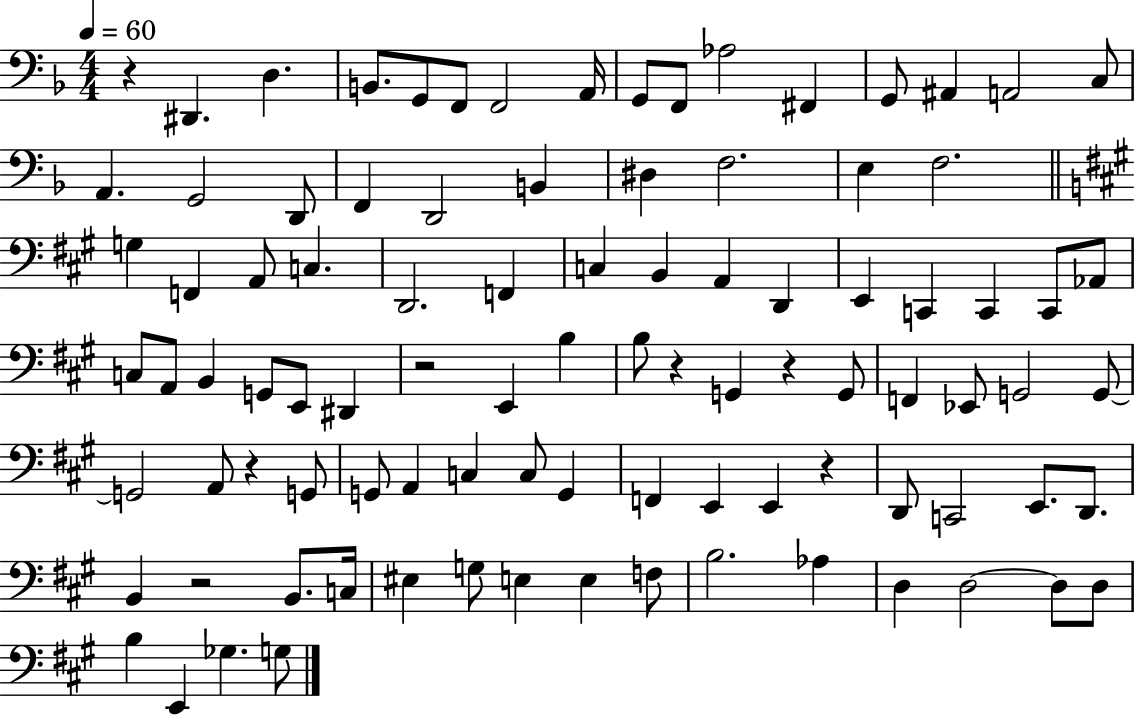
X:1
T:
M:4/4
L:1/8
Q:1/4=60
K:F clef=bass
z2 ^D,,3 =D,3 | =B,,3/2 G,, F,, F,,4 A,,/2 | G,, F,, _A,4 ^F,,2 | G,, ^A,,2 =A,,4 C, |
A,,3 G,,4 D,, | F,,2 D,,4 =B,,2 | ^D,2 F,6 | E,2 F,6 ||
K:A clef=bass
=G,2 =F,,2 A,, =C,3 | D,,6 =F,,2 | =C,2 B,,2 A,,2 D,,2 | E,,2 =C,,2 =C,,2 =C,, _A,, |
=C, A,, B,,2 =G,, E,, ^D,,2 | z4 E,,2 B,2 | B, z2 =G,,2 z2 =G,, | =F,,2 _E,, =G,,4 =G,,- |
=G,,4 A,, z2 =G,, | =G,, A,,2 =C,2 =C, =G,,2 | =F,,2 E,,2 E,,2 z2 | D,, =C,,4 E,,3/2 D,,3/2 |
B,,2 z4 B,,3/2 =C,/2 | ^E,2 =G, =E,2 =E,2 =F, | B,6 _A,2 | D,2 D,4- D, D, |
B,2 E,,2 _G,3 =G, |]